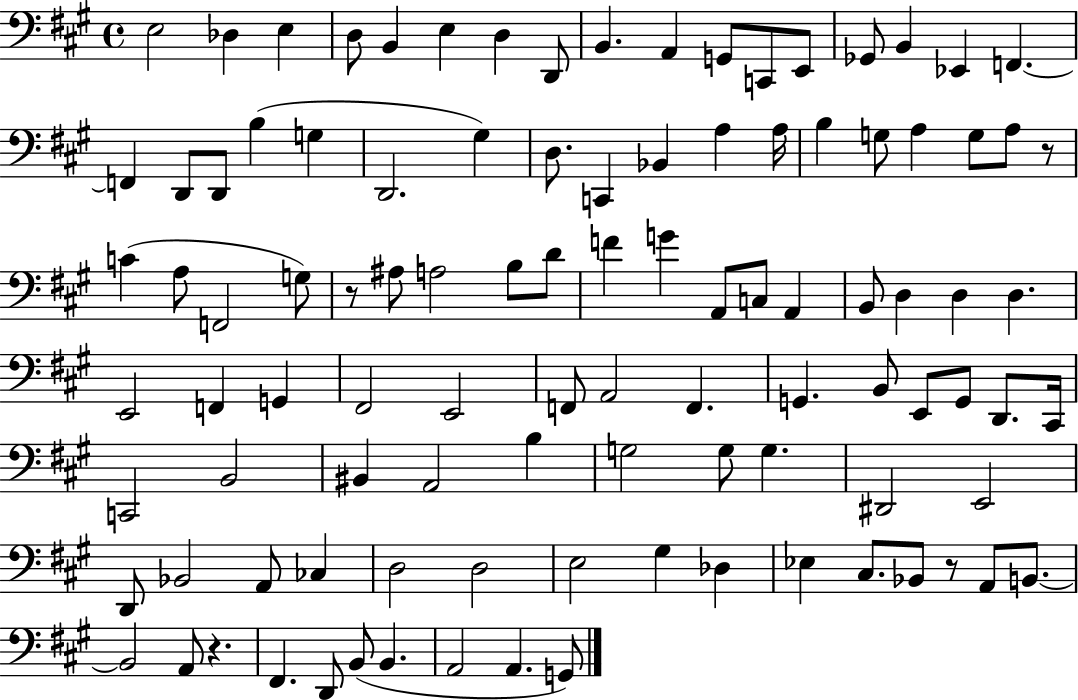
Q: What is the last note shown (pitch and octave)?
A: G2